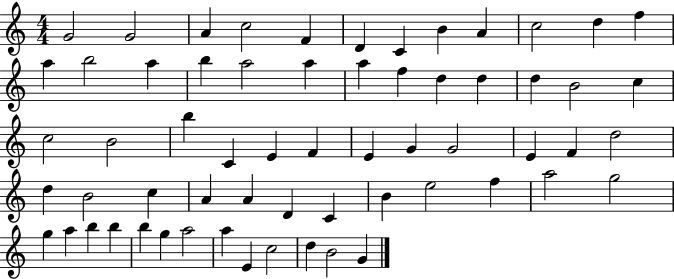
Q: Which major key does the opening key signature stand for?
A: C major